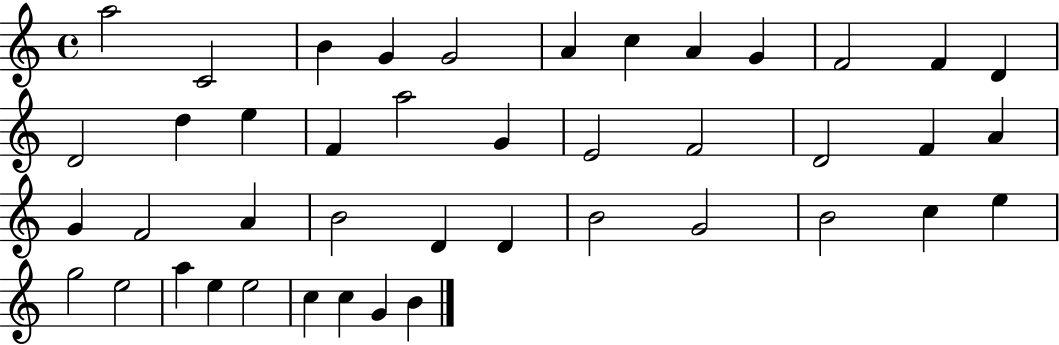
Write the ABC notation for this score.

X:1
T:
M:C
L:1/8
K:C
a4 C4 | B2 G2 G4 | A2 c2 A2 G2 | F4 F2 D2 |
D4 d2 e2 | F2 a4 G2 | E4 F4 | D4 F2 A2 |
G2 F4 A2 | B4 D2 D2 | B4 G4 | B4 c2 e2 |
g4 e4 | a2 e2 e4 | c2 c2 G2 B2 |]